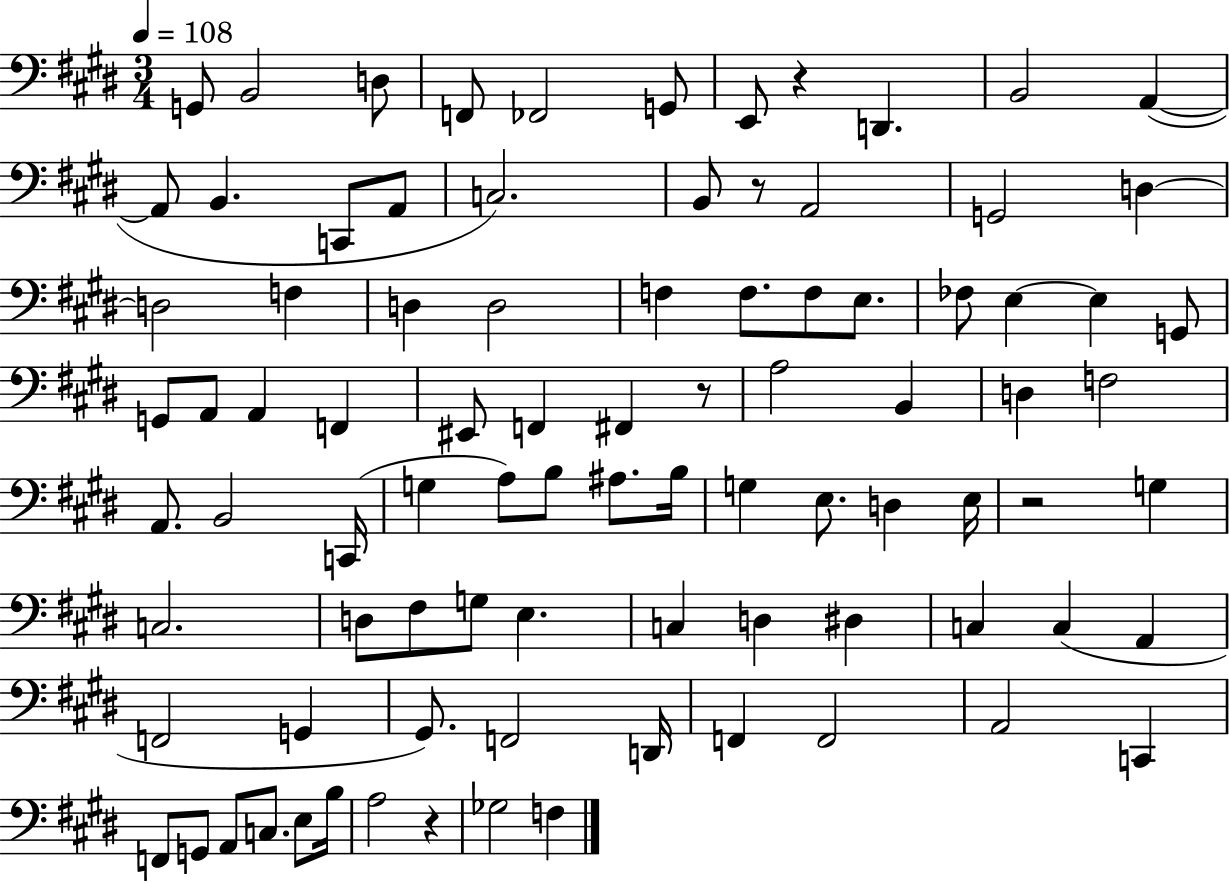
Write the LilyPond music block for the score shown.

{
  \clef bass
  \numericTimeSignature
  \time 3/4
  \key e \major
  \tempo 4 = 108
  g,8 b,2 d8 | f,8 fes,2 g,8 | e,8 r4 d,4. | b,2 a,4~( | \break a,8 b,4. c,8 a,8 | c2.) | b,8 r8 a,2 | g,2 d4~ | \break d2 f4 | d4 d2 | f4 f8. f8 e8. | fes8 e4~ e4 g,8 | \break g,8 a,8 a,4 f,4 | eis,8 f,4 fis,4 r8 | a2 b,4 | d4 f2 | \break a,8. b,2 c,16( | g4 a8) b8 ais8. b16 | g4 e8. d4 e16 | r2 g4 | \break c2. | d8 fis8 g8 e4. | c4 d4 dis4 | c4 c4( a,4 | \break f,2 g,4 | gis,8.) f,2 d,16 | f,4 f,2 | a,2 c,4 | \break f,8 g,8 a,8 c8. e8 b16 | a2 r4 | ges2 f4 | \bar "|."
}